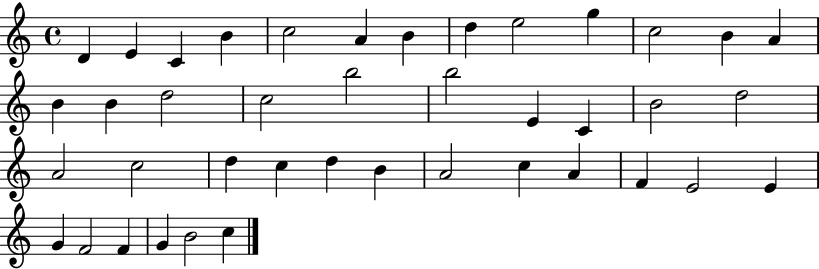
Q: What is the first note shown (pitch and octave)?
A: D4